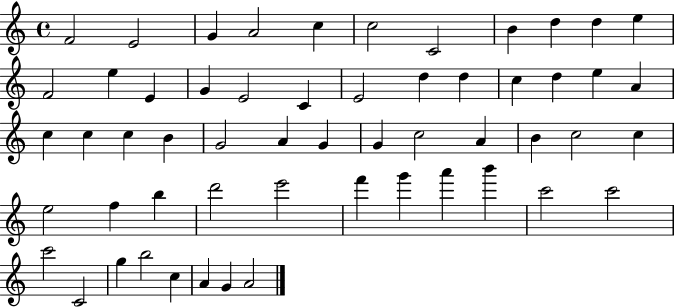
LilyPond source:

{
  \clef treble
  \time 4/4
  \defaultTimeSignature
  \key c \major
  f'2 e'2 | g'4 a'2 c''4 | c''2 c'2 | b'4 d''4 d''4 e''4 | \break f'2 e''4 e'4 | g'4 e'2 c'4 | e'2 d''4 d''4 | c''4 d''4 e''4 a'4 | \break c''4 c''4 c''4 b'4 | g'2 a'4 g'4 | g'4 c''2 a'4 | b'4 c''2 c''4 | \break e''2 f''4 b''4 | d'''2 e'''2 | f'''4 g'''4 a'''4 b'''4 | c'''2 c'''2 | \break c'''2 c'2 | g''4 b''2 c''4 | a'4 g'4 a'2 | \bar "|."
}